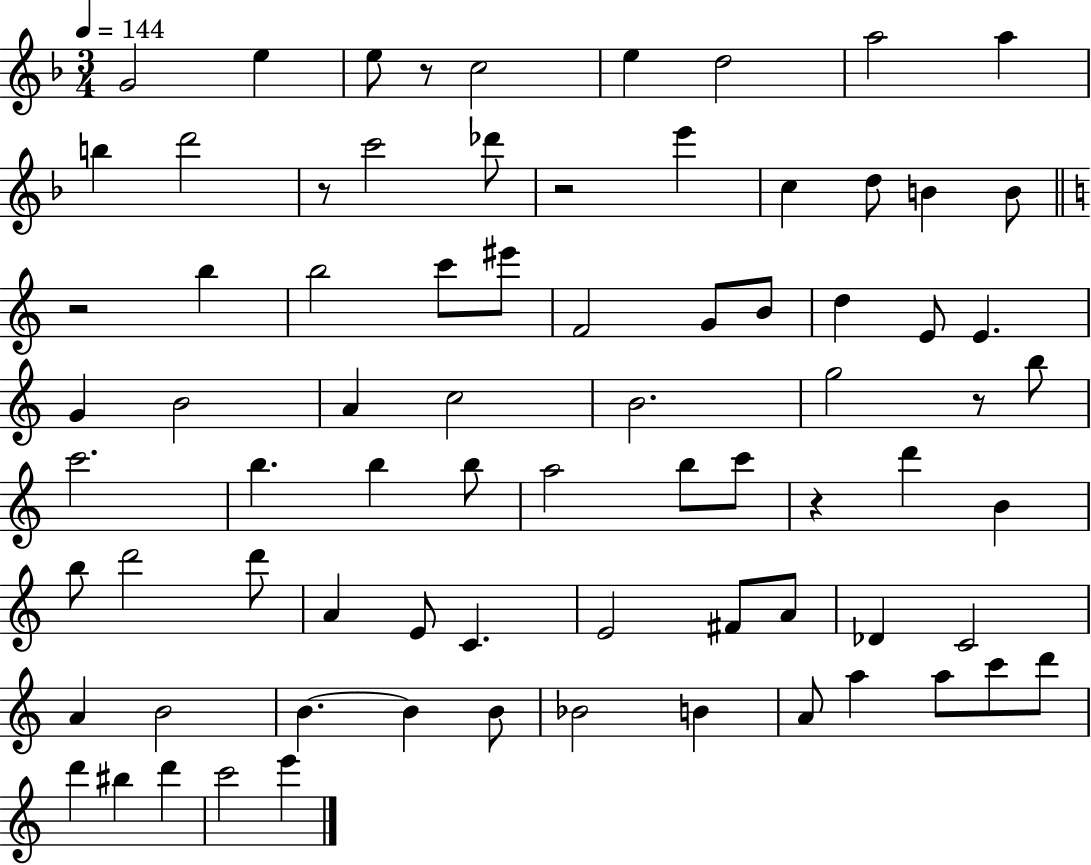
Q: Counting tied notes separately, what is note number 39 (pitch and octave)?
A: A5